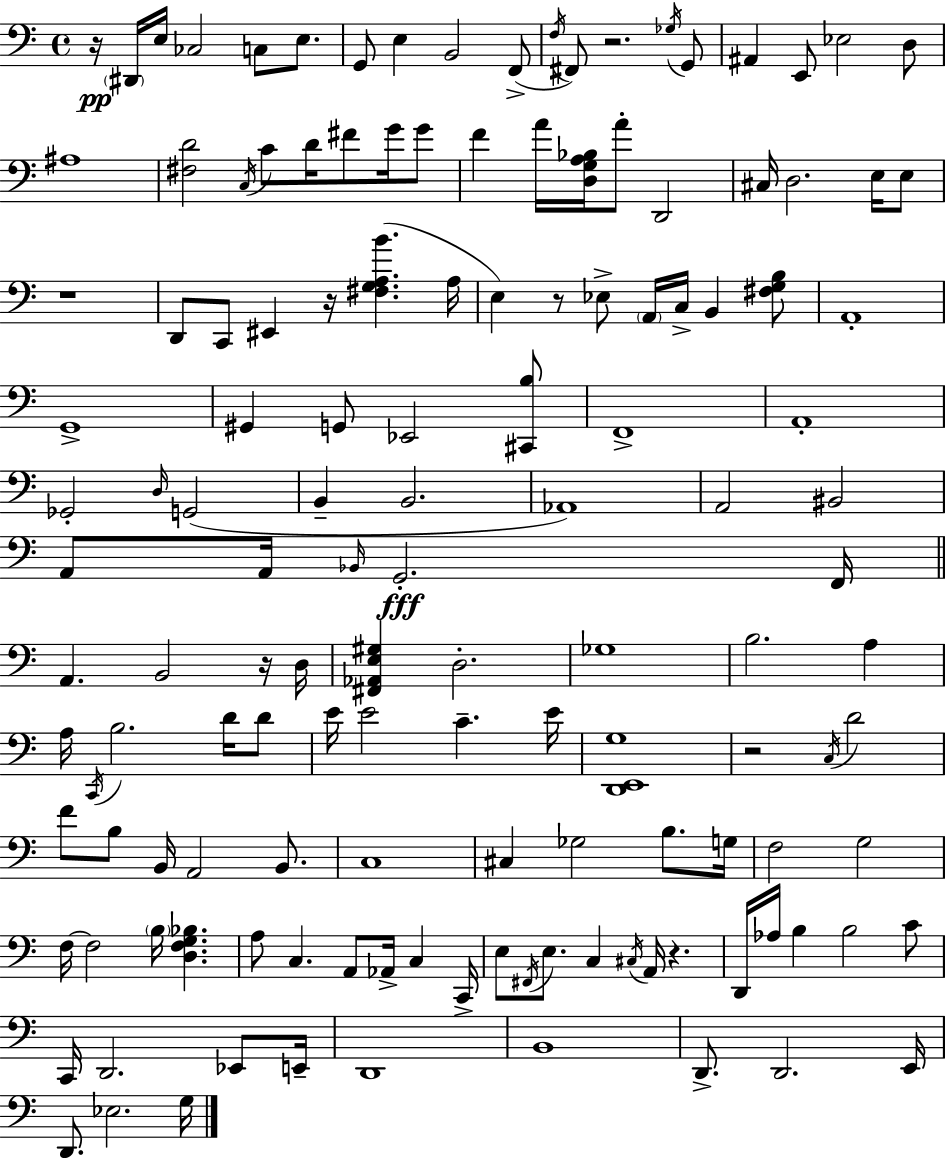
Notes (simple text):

R/s D#2/s E3/s Cb3/h C3/e E3/e. G2/e E3/q B2/h F2/e {F3/s} F#2/e R/h. {Gb3/s} G2/e A#2/q E2/e Eb3/h D3/e A#3/w [F#3,D4]/h {C3/s} C4/e D4/s F#4/e G4/s G4/e F4/q A4/s [D3,G3,A3,Bb3]/s A4/e D2/h C#3/s D3/h. E3/s E3/e R/w D2/e C2/e E#2/q R/s [F#3,G3,A3,B4]/q. A3/s E3/q R/e Eb3/e A2/s C3/s B2/q [F#3,G3,B3]/e A2/w G2/w G#2/q G2/e Eb2/h [C#2,B3]/e F2/w A2/w Gb2/h {D3/s} G2/h B2/q B2/h. Ab2/w A2/h B#2/h A2/e A2/s {Bb2/s} G2/h. F2/s A2/q. B2/h R/s D3/s [F#2,Ab2,E3,G#3]/q D3/h. Gb3/w B3/h. A3/q A3/s {C2/s} B3/h. D4/s D4/e E4/s E4/h C4/q. E4/s [D2,E2,G3]/w R/h {C3/s} D4/h F4/e B3/e B2/s A2/h B2/e. C3/w C#3/q Gb3/h B3/e. G3/s F3/h G3/h F3/s F3/h B3/s [D3,F3,G3,Bb3]/q. A3/e C3/q. A2/e Ab2/s C3/q C2/s E3/e {F#2/s} E3/e. C3/q {C#3/s} A2/s R/q. D2/s Ab3/s B3/q B3/h C4/e C2/s D2/h. Eb2/e E2/s D2/w B2/w D2/e. D2/h. E2/s D2/e. Eb3/h. G3/s